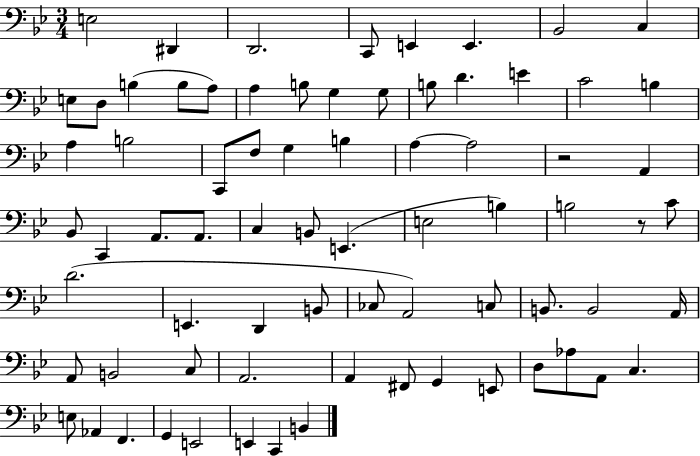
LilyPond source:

{
  \clef bass
  \numericTimeSignature
  \time 3/4
  \key bes \major
  e2 dis,4 | d,2. | c,8 e,4 e,4. | bes,2 c4 | \break e8 d8 b4( b8 a8) | a4 b8 g4 g8 | b8 d'4. e'4 | c'2 b4 | \break a4 b2 | c,8 f8 g4 b4 | a4~ a2 | r2 a,4 | \break bes,8 c,4 a,8. a,8. | c4 b,8 e,4.( | e2 b4) | b2 r8 c'8 | \break d'2.( | e,4. d,4 b,8 | ces8 a,2) c8 | b,8. b,2 a,16 | \break a,8 b,2 c8 | a,2. | a,4 fis,8 g,4 e,8 | d8 aes8 a,8 c4. | \break e8 aes,4 f,4. | g,4 e,2 | e,4 c,4 b,4 | \bar "|."
}